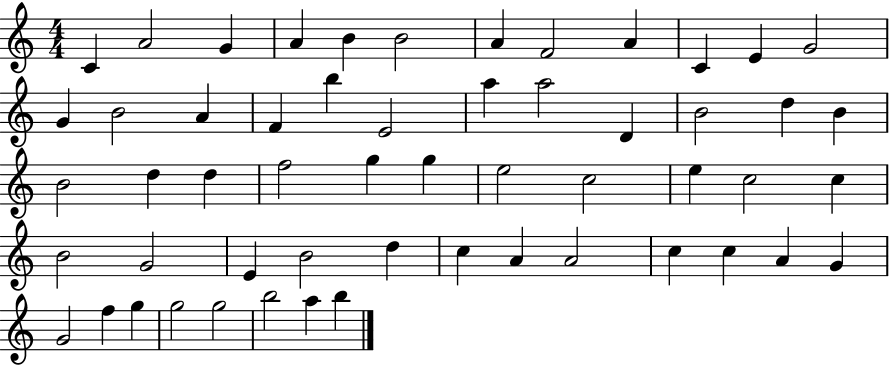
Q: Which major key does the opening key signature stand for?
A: C major